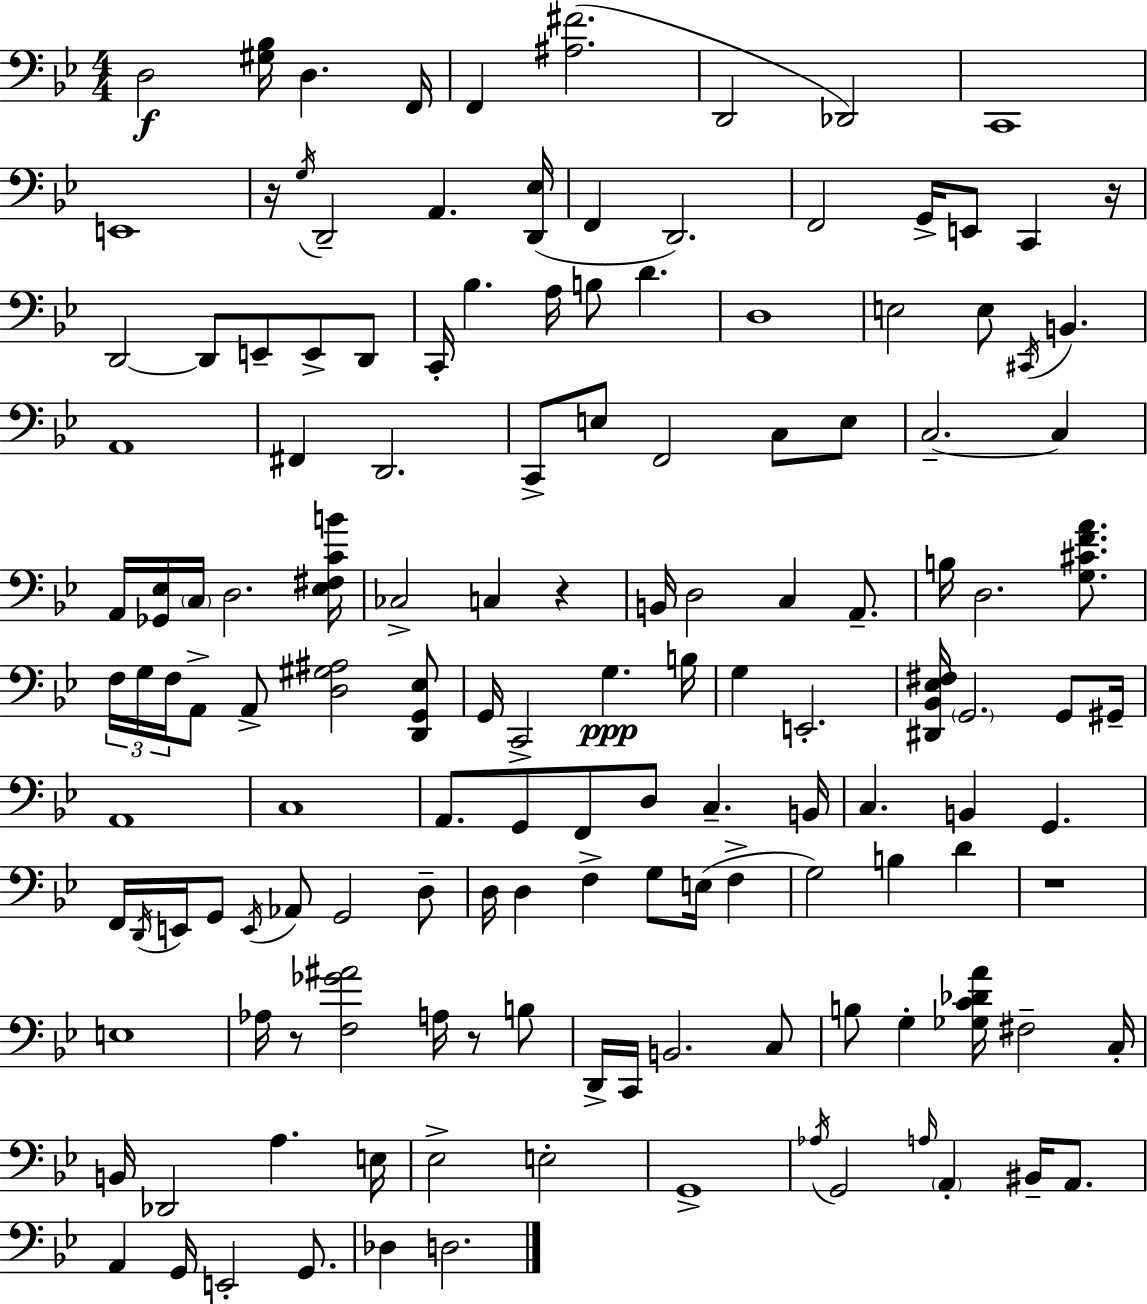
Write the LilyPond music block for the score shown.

{
  \clef bass
  \numericTimeSignature
  \time 4/4
  \key g \minor
  d2\f <gis bes>16 d4. f,16 | f,4 <ais fis'>2.( | d,2 des,2) | c,1 | \break e,1 | r16 \acciaccatura { g16 } d,2-- a,4. <d, ees>16( | f,4 d,2.) | f,2 g,16-> e,8 c,4 r16 | \break d,2~ d,8 e,8-- e,8-> d,8 | c,16-. bes4. a16 b8 d'4. | d1 | e2 e8 \acciaccatura { cis,16 } b,4. | \break a,1 | fis,4 d,2. | c,8-> e8 f,2 c8 e8 | c2.--~ c4 | \break a,16 <ges, ees>16 \parenthesize c16 d2. <ees fis c' b'>16 | ces2-> c4 r4 | b,16 d2 c4 a,8.-- | b16 d2. <g cis' f' a'>8. | \break \tuplet 3/2 { f16 g16 f16 } a,8-> a,8-> <d gis ais>2 <d, g, ees>8 | g,16 c,2-> g4.\ppp b16 | g4 e,2.-. | <dis, bes, ees fis>16 \parenthesize g,2. g,8 gis,16-- | \break a,1 | c1 | a,8. g,8 f,8 d8 c4.-- b,16 | c4. b,4 g,4. | \break f,16 \acciaccatura { d,16 } e,16 g,8 \acciaccatura { e,16 } aes,8 g,2 d8-- | d16 d4 f4-> g8 e16( f4-> | g2) b4 d'4 | r1 | \break e1 | aes16 r8 <f ges' ais'>2 a16 r8 b8 | d,16-> c,16 b,2. c8 | b8 g4-. <ges c' des' a'>16 fis2-- c16-. | \break b,16 des,2 a4. e16 | ees2-> e2-. | g,1-> | \acciaccatura { aes16 } g,2 \grace { a16 } \parenthesize a,4-. bis,16-- a,8. | \break a,4 g,16 e,2-. g,8. | des4 d2. | \bar "|."
}